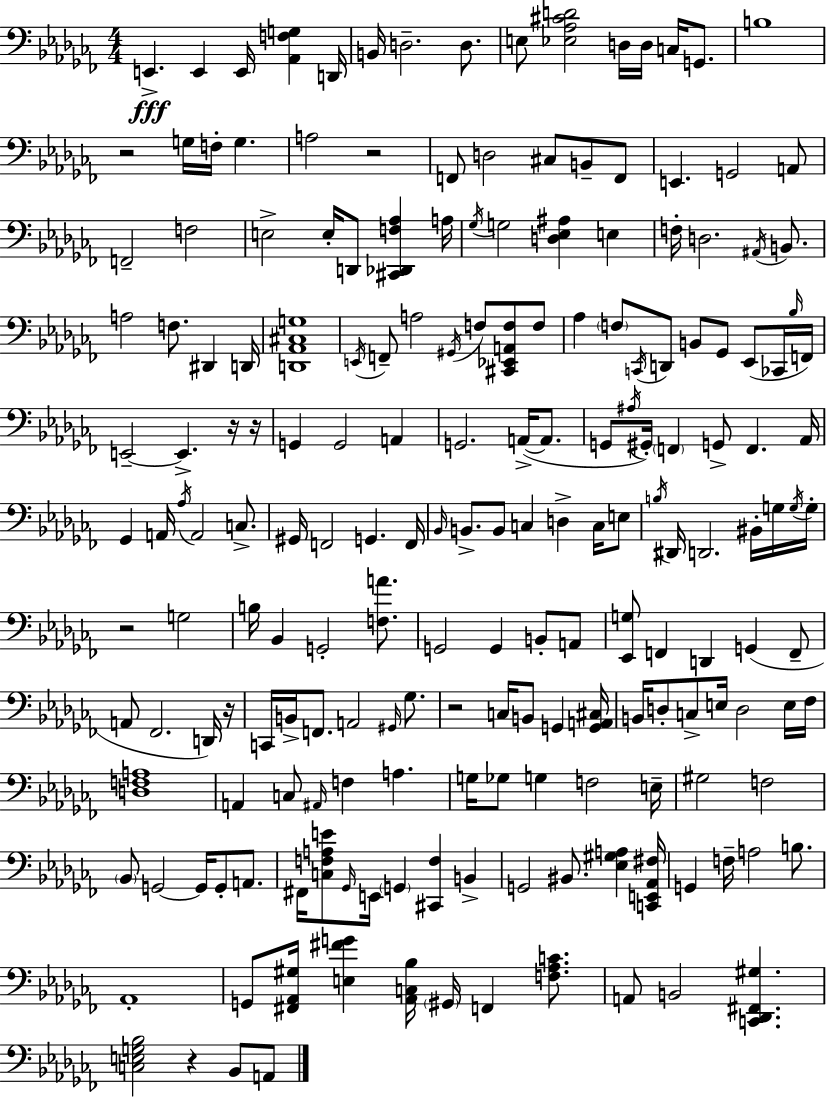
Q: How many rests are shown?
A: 8